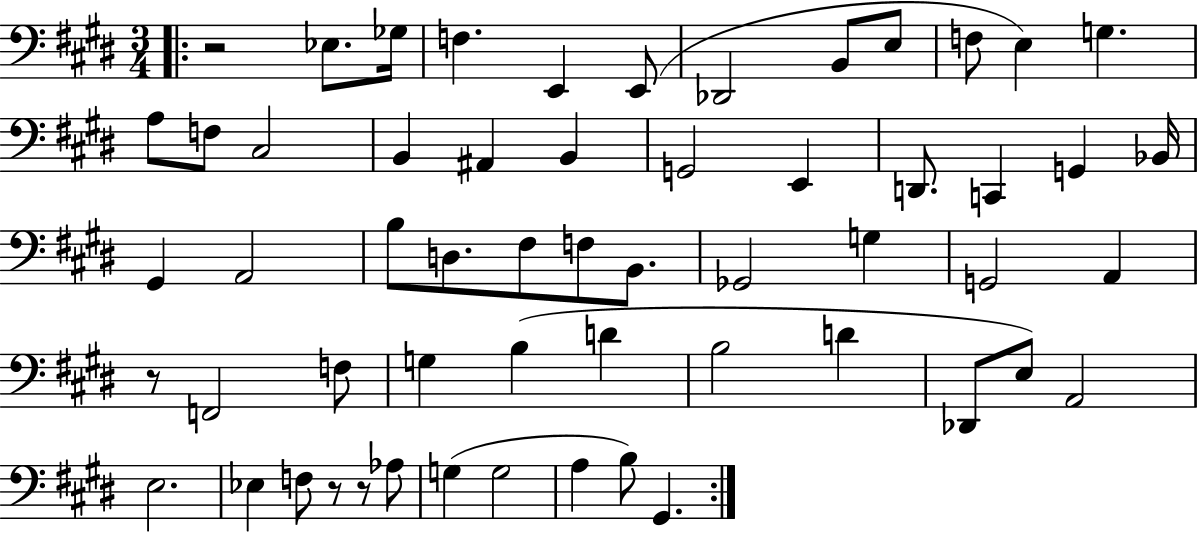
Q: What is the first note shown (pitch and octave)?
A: Eb3